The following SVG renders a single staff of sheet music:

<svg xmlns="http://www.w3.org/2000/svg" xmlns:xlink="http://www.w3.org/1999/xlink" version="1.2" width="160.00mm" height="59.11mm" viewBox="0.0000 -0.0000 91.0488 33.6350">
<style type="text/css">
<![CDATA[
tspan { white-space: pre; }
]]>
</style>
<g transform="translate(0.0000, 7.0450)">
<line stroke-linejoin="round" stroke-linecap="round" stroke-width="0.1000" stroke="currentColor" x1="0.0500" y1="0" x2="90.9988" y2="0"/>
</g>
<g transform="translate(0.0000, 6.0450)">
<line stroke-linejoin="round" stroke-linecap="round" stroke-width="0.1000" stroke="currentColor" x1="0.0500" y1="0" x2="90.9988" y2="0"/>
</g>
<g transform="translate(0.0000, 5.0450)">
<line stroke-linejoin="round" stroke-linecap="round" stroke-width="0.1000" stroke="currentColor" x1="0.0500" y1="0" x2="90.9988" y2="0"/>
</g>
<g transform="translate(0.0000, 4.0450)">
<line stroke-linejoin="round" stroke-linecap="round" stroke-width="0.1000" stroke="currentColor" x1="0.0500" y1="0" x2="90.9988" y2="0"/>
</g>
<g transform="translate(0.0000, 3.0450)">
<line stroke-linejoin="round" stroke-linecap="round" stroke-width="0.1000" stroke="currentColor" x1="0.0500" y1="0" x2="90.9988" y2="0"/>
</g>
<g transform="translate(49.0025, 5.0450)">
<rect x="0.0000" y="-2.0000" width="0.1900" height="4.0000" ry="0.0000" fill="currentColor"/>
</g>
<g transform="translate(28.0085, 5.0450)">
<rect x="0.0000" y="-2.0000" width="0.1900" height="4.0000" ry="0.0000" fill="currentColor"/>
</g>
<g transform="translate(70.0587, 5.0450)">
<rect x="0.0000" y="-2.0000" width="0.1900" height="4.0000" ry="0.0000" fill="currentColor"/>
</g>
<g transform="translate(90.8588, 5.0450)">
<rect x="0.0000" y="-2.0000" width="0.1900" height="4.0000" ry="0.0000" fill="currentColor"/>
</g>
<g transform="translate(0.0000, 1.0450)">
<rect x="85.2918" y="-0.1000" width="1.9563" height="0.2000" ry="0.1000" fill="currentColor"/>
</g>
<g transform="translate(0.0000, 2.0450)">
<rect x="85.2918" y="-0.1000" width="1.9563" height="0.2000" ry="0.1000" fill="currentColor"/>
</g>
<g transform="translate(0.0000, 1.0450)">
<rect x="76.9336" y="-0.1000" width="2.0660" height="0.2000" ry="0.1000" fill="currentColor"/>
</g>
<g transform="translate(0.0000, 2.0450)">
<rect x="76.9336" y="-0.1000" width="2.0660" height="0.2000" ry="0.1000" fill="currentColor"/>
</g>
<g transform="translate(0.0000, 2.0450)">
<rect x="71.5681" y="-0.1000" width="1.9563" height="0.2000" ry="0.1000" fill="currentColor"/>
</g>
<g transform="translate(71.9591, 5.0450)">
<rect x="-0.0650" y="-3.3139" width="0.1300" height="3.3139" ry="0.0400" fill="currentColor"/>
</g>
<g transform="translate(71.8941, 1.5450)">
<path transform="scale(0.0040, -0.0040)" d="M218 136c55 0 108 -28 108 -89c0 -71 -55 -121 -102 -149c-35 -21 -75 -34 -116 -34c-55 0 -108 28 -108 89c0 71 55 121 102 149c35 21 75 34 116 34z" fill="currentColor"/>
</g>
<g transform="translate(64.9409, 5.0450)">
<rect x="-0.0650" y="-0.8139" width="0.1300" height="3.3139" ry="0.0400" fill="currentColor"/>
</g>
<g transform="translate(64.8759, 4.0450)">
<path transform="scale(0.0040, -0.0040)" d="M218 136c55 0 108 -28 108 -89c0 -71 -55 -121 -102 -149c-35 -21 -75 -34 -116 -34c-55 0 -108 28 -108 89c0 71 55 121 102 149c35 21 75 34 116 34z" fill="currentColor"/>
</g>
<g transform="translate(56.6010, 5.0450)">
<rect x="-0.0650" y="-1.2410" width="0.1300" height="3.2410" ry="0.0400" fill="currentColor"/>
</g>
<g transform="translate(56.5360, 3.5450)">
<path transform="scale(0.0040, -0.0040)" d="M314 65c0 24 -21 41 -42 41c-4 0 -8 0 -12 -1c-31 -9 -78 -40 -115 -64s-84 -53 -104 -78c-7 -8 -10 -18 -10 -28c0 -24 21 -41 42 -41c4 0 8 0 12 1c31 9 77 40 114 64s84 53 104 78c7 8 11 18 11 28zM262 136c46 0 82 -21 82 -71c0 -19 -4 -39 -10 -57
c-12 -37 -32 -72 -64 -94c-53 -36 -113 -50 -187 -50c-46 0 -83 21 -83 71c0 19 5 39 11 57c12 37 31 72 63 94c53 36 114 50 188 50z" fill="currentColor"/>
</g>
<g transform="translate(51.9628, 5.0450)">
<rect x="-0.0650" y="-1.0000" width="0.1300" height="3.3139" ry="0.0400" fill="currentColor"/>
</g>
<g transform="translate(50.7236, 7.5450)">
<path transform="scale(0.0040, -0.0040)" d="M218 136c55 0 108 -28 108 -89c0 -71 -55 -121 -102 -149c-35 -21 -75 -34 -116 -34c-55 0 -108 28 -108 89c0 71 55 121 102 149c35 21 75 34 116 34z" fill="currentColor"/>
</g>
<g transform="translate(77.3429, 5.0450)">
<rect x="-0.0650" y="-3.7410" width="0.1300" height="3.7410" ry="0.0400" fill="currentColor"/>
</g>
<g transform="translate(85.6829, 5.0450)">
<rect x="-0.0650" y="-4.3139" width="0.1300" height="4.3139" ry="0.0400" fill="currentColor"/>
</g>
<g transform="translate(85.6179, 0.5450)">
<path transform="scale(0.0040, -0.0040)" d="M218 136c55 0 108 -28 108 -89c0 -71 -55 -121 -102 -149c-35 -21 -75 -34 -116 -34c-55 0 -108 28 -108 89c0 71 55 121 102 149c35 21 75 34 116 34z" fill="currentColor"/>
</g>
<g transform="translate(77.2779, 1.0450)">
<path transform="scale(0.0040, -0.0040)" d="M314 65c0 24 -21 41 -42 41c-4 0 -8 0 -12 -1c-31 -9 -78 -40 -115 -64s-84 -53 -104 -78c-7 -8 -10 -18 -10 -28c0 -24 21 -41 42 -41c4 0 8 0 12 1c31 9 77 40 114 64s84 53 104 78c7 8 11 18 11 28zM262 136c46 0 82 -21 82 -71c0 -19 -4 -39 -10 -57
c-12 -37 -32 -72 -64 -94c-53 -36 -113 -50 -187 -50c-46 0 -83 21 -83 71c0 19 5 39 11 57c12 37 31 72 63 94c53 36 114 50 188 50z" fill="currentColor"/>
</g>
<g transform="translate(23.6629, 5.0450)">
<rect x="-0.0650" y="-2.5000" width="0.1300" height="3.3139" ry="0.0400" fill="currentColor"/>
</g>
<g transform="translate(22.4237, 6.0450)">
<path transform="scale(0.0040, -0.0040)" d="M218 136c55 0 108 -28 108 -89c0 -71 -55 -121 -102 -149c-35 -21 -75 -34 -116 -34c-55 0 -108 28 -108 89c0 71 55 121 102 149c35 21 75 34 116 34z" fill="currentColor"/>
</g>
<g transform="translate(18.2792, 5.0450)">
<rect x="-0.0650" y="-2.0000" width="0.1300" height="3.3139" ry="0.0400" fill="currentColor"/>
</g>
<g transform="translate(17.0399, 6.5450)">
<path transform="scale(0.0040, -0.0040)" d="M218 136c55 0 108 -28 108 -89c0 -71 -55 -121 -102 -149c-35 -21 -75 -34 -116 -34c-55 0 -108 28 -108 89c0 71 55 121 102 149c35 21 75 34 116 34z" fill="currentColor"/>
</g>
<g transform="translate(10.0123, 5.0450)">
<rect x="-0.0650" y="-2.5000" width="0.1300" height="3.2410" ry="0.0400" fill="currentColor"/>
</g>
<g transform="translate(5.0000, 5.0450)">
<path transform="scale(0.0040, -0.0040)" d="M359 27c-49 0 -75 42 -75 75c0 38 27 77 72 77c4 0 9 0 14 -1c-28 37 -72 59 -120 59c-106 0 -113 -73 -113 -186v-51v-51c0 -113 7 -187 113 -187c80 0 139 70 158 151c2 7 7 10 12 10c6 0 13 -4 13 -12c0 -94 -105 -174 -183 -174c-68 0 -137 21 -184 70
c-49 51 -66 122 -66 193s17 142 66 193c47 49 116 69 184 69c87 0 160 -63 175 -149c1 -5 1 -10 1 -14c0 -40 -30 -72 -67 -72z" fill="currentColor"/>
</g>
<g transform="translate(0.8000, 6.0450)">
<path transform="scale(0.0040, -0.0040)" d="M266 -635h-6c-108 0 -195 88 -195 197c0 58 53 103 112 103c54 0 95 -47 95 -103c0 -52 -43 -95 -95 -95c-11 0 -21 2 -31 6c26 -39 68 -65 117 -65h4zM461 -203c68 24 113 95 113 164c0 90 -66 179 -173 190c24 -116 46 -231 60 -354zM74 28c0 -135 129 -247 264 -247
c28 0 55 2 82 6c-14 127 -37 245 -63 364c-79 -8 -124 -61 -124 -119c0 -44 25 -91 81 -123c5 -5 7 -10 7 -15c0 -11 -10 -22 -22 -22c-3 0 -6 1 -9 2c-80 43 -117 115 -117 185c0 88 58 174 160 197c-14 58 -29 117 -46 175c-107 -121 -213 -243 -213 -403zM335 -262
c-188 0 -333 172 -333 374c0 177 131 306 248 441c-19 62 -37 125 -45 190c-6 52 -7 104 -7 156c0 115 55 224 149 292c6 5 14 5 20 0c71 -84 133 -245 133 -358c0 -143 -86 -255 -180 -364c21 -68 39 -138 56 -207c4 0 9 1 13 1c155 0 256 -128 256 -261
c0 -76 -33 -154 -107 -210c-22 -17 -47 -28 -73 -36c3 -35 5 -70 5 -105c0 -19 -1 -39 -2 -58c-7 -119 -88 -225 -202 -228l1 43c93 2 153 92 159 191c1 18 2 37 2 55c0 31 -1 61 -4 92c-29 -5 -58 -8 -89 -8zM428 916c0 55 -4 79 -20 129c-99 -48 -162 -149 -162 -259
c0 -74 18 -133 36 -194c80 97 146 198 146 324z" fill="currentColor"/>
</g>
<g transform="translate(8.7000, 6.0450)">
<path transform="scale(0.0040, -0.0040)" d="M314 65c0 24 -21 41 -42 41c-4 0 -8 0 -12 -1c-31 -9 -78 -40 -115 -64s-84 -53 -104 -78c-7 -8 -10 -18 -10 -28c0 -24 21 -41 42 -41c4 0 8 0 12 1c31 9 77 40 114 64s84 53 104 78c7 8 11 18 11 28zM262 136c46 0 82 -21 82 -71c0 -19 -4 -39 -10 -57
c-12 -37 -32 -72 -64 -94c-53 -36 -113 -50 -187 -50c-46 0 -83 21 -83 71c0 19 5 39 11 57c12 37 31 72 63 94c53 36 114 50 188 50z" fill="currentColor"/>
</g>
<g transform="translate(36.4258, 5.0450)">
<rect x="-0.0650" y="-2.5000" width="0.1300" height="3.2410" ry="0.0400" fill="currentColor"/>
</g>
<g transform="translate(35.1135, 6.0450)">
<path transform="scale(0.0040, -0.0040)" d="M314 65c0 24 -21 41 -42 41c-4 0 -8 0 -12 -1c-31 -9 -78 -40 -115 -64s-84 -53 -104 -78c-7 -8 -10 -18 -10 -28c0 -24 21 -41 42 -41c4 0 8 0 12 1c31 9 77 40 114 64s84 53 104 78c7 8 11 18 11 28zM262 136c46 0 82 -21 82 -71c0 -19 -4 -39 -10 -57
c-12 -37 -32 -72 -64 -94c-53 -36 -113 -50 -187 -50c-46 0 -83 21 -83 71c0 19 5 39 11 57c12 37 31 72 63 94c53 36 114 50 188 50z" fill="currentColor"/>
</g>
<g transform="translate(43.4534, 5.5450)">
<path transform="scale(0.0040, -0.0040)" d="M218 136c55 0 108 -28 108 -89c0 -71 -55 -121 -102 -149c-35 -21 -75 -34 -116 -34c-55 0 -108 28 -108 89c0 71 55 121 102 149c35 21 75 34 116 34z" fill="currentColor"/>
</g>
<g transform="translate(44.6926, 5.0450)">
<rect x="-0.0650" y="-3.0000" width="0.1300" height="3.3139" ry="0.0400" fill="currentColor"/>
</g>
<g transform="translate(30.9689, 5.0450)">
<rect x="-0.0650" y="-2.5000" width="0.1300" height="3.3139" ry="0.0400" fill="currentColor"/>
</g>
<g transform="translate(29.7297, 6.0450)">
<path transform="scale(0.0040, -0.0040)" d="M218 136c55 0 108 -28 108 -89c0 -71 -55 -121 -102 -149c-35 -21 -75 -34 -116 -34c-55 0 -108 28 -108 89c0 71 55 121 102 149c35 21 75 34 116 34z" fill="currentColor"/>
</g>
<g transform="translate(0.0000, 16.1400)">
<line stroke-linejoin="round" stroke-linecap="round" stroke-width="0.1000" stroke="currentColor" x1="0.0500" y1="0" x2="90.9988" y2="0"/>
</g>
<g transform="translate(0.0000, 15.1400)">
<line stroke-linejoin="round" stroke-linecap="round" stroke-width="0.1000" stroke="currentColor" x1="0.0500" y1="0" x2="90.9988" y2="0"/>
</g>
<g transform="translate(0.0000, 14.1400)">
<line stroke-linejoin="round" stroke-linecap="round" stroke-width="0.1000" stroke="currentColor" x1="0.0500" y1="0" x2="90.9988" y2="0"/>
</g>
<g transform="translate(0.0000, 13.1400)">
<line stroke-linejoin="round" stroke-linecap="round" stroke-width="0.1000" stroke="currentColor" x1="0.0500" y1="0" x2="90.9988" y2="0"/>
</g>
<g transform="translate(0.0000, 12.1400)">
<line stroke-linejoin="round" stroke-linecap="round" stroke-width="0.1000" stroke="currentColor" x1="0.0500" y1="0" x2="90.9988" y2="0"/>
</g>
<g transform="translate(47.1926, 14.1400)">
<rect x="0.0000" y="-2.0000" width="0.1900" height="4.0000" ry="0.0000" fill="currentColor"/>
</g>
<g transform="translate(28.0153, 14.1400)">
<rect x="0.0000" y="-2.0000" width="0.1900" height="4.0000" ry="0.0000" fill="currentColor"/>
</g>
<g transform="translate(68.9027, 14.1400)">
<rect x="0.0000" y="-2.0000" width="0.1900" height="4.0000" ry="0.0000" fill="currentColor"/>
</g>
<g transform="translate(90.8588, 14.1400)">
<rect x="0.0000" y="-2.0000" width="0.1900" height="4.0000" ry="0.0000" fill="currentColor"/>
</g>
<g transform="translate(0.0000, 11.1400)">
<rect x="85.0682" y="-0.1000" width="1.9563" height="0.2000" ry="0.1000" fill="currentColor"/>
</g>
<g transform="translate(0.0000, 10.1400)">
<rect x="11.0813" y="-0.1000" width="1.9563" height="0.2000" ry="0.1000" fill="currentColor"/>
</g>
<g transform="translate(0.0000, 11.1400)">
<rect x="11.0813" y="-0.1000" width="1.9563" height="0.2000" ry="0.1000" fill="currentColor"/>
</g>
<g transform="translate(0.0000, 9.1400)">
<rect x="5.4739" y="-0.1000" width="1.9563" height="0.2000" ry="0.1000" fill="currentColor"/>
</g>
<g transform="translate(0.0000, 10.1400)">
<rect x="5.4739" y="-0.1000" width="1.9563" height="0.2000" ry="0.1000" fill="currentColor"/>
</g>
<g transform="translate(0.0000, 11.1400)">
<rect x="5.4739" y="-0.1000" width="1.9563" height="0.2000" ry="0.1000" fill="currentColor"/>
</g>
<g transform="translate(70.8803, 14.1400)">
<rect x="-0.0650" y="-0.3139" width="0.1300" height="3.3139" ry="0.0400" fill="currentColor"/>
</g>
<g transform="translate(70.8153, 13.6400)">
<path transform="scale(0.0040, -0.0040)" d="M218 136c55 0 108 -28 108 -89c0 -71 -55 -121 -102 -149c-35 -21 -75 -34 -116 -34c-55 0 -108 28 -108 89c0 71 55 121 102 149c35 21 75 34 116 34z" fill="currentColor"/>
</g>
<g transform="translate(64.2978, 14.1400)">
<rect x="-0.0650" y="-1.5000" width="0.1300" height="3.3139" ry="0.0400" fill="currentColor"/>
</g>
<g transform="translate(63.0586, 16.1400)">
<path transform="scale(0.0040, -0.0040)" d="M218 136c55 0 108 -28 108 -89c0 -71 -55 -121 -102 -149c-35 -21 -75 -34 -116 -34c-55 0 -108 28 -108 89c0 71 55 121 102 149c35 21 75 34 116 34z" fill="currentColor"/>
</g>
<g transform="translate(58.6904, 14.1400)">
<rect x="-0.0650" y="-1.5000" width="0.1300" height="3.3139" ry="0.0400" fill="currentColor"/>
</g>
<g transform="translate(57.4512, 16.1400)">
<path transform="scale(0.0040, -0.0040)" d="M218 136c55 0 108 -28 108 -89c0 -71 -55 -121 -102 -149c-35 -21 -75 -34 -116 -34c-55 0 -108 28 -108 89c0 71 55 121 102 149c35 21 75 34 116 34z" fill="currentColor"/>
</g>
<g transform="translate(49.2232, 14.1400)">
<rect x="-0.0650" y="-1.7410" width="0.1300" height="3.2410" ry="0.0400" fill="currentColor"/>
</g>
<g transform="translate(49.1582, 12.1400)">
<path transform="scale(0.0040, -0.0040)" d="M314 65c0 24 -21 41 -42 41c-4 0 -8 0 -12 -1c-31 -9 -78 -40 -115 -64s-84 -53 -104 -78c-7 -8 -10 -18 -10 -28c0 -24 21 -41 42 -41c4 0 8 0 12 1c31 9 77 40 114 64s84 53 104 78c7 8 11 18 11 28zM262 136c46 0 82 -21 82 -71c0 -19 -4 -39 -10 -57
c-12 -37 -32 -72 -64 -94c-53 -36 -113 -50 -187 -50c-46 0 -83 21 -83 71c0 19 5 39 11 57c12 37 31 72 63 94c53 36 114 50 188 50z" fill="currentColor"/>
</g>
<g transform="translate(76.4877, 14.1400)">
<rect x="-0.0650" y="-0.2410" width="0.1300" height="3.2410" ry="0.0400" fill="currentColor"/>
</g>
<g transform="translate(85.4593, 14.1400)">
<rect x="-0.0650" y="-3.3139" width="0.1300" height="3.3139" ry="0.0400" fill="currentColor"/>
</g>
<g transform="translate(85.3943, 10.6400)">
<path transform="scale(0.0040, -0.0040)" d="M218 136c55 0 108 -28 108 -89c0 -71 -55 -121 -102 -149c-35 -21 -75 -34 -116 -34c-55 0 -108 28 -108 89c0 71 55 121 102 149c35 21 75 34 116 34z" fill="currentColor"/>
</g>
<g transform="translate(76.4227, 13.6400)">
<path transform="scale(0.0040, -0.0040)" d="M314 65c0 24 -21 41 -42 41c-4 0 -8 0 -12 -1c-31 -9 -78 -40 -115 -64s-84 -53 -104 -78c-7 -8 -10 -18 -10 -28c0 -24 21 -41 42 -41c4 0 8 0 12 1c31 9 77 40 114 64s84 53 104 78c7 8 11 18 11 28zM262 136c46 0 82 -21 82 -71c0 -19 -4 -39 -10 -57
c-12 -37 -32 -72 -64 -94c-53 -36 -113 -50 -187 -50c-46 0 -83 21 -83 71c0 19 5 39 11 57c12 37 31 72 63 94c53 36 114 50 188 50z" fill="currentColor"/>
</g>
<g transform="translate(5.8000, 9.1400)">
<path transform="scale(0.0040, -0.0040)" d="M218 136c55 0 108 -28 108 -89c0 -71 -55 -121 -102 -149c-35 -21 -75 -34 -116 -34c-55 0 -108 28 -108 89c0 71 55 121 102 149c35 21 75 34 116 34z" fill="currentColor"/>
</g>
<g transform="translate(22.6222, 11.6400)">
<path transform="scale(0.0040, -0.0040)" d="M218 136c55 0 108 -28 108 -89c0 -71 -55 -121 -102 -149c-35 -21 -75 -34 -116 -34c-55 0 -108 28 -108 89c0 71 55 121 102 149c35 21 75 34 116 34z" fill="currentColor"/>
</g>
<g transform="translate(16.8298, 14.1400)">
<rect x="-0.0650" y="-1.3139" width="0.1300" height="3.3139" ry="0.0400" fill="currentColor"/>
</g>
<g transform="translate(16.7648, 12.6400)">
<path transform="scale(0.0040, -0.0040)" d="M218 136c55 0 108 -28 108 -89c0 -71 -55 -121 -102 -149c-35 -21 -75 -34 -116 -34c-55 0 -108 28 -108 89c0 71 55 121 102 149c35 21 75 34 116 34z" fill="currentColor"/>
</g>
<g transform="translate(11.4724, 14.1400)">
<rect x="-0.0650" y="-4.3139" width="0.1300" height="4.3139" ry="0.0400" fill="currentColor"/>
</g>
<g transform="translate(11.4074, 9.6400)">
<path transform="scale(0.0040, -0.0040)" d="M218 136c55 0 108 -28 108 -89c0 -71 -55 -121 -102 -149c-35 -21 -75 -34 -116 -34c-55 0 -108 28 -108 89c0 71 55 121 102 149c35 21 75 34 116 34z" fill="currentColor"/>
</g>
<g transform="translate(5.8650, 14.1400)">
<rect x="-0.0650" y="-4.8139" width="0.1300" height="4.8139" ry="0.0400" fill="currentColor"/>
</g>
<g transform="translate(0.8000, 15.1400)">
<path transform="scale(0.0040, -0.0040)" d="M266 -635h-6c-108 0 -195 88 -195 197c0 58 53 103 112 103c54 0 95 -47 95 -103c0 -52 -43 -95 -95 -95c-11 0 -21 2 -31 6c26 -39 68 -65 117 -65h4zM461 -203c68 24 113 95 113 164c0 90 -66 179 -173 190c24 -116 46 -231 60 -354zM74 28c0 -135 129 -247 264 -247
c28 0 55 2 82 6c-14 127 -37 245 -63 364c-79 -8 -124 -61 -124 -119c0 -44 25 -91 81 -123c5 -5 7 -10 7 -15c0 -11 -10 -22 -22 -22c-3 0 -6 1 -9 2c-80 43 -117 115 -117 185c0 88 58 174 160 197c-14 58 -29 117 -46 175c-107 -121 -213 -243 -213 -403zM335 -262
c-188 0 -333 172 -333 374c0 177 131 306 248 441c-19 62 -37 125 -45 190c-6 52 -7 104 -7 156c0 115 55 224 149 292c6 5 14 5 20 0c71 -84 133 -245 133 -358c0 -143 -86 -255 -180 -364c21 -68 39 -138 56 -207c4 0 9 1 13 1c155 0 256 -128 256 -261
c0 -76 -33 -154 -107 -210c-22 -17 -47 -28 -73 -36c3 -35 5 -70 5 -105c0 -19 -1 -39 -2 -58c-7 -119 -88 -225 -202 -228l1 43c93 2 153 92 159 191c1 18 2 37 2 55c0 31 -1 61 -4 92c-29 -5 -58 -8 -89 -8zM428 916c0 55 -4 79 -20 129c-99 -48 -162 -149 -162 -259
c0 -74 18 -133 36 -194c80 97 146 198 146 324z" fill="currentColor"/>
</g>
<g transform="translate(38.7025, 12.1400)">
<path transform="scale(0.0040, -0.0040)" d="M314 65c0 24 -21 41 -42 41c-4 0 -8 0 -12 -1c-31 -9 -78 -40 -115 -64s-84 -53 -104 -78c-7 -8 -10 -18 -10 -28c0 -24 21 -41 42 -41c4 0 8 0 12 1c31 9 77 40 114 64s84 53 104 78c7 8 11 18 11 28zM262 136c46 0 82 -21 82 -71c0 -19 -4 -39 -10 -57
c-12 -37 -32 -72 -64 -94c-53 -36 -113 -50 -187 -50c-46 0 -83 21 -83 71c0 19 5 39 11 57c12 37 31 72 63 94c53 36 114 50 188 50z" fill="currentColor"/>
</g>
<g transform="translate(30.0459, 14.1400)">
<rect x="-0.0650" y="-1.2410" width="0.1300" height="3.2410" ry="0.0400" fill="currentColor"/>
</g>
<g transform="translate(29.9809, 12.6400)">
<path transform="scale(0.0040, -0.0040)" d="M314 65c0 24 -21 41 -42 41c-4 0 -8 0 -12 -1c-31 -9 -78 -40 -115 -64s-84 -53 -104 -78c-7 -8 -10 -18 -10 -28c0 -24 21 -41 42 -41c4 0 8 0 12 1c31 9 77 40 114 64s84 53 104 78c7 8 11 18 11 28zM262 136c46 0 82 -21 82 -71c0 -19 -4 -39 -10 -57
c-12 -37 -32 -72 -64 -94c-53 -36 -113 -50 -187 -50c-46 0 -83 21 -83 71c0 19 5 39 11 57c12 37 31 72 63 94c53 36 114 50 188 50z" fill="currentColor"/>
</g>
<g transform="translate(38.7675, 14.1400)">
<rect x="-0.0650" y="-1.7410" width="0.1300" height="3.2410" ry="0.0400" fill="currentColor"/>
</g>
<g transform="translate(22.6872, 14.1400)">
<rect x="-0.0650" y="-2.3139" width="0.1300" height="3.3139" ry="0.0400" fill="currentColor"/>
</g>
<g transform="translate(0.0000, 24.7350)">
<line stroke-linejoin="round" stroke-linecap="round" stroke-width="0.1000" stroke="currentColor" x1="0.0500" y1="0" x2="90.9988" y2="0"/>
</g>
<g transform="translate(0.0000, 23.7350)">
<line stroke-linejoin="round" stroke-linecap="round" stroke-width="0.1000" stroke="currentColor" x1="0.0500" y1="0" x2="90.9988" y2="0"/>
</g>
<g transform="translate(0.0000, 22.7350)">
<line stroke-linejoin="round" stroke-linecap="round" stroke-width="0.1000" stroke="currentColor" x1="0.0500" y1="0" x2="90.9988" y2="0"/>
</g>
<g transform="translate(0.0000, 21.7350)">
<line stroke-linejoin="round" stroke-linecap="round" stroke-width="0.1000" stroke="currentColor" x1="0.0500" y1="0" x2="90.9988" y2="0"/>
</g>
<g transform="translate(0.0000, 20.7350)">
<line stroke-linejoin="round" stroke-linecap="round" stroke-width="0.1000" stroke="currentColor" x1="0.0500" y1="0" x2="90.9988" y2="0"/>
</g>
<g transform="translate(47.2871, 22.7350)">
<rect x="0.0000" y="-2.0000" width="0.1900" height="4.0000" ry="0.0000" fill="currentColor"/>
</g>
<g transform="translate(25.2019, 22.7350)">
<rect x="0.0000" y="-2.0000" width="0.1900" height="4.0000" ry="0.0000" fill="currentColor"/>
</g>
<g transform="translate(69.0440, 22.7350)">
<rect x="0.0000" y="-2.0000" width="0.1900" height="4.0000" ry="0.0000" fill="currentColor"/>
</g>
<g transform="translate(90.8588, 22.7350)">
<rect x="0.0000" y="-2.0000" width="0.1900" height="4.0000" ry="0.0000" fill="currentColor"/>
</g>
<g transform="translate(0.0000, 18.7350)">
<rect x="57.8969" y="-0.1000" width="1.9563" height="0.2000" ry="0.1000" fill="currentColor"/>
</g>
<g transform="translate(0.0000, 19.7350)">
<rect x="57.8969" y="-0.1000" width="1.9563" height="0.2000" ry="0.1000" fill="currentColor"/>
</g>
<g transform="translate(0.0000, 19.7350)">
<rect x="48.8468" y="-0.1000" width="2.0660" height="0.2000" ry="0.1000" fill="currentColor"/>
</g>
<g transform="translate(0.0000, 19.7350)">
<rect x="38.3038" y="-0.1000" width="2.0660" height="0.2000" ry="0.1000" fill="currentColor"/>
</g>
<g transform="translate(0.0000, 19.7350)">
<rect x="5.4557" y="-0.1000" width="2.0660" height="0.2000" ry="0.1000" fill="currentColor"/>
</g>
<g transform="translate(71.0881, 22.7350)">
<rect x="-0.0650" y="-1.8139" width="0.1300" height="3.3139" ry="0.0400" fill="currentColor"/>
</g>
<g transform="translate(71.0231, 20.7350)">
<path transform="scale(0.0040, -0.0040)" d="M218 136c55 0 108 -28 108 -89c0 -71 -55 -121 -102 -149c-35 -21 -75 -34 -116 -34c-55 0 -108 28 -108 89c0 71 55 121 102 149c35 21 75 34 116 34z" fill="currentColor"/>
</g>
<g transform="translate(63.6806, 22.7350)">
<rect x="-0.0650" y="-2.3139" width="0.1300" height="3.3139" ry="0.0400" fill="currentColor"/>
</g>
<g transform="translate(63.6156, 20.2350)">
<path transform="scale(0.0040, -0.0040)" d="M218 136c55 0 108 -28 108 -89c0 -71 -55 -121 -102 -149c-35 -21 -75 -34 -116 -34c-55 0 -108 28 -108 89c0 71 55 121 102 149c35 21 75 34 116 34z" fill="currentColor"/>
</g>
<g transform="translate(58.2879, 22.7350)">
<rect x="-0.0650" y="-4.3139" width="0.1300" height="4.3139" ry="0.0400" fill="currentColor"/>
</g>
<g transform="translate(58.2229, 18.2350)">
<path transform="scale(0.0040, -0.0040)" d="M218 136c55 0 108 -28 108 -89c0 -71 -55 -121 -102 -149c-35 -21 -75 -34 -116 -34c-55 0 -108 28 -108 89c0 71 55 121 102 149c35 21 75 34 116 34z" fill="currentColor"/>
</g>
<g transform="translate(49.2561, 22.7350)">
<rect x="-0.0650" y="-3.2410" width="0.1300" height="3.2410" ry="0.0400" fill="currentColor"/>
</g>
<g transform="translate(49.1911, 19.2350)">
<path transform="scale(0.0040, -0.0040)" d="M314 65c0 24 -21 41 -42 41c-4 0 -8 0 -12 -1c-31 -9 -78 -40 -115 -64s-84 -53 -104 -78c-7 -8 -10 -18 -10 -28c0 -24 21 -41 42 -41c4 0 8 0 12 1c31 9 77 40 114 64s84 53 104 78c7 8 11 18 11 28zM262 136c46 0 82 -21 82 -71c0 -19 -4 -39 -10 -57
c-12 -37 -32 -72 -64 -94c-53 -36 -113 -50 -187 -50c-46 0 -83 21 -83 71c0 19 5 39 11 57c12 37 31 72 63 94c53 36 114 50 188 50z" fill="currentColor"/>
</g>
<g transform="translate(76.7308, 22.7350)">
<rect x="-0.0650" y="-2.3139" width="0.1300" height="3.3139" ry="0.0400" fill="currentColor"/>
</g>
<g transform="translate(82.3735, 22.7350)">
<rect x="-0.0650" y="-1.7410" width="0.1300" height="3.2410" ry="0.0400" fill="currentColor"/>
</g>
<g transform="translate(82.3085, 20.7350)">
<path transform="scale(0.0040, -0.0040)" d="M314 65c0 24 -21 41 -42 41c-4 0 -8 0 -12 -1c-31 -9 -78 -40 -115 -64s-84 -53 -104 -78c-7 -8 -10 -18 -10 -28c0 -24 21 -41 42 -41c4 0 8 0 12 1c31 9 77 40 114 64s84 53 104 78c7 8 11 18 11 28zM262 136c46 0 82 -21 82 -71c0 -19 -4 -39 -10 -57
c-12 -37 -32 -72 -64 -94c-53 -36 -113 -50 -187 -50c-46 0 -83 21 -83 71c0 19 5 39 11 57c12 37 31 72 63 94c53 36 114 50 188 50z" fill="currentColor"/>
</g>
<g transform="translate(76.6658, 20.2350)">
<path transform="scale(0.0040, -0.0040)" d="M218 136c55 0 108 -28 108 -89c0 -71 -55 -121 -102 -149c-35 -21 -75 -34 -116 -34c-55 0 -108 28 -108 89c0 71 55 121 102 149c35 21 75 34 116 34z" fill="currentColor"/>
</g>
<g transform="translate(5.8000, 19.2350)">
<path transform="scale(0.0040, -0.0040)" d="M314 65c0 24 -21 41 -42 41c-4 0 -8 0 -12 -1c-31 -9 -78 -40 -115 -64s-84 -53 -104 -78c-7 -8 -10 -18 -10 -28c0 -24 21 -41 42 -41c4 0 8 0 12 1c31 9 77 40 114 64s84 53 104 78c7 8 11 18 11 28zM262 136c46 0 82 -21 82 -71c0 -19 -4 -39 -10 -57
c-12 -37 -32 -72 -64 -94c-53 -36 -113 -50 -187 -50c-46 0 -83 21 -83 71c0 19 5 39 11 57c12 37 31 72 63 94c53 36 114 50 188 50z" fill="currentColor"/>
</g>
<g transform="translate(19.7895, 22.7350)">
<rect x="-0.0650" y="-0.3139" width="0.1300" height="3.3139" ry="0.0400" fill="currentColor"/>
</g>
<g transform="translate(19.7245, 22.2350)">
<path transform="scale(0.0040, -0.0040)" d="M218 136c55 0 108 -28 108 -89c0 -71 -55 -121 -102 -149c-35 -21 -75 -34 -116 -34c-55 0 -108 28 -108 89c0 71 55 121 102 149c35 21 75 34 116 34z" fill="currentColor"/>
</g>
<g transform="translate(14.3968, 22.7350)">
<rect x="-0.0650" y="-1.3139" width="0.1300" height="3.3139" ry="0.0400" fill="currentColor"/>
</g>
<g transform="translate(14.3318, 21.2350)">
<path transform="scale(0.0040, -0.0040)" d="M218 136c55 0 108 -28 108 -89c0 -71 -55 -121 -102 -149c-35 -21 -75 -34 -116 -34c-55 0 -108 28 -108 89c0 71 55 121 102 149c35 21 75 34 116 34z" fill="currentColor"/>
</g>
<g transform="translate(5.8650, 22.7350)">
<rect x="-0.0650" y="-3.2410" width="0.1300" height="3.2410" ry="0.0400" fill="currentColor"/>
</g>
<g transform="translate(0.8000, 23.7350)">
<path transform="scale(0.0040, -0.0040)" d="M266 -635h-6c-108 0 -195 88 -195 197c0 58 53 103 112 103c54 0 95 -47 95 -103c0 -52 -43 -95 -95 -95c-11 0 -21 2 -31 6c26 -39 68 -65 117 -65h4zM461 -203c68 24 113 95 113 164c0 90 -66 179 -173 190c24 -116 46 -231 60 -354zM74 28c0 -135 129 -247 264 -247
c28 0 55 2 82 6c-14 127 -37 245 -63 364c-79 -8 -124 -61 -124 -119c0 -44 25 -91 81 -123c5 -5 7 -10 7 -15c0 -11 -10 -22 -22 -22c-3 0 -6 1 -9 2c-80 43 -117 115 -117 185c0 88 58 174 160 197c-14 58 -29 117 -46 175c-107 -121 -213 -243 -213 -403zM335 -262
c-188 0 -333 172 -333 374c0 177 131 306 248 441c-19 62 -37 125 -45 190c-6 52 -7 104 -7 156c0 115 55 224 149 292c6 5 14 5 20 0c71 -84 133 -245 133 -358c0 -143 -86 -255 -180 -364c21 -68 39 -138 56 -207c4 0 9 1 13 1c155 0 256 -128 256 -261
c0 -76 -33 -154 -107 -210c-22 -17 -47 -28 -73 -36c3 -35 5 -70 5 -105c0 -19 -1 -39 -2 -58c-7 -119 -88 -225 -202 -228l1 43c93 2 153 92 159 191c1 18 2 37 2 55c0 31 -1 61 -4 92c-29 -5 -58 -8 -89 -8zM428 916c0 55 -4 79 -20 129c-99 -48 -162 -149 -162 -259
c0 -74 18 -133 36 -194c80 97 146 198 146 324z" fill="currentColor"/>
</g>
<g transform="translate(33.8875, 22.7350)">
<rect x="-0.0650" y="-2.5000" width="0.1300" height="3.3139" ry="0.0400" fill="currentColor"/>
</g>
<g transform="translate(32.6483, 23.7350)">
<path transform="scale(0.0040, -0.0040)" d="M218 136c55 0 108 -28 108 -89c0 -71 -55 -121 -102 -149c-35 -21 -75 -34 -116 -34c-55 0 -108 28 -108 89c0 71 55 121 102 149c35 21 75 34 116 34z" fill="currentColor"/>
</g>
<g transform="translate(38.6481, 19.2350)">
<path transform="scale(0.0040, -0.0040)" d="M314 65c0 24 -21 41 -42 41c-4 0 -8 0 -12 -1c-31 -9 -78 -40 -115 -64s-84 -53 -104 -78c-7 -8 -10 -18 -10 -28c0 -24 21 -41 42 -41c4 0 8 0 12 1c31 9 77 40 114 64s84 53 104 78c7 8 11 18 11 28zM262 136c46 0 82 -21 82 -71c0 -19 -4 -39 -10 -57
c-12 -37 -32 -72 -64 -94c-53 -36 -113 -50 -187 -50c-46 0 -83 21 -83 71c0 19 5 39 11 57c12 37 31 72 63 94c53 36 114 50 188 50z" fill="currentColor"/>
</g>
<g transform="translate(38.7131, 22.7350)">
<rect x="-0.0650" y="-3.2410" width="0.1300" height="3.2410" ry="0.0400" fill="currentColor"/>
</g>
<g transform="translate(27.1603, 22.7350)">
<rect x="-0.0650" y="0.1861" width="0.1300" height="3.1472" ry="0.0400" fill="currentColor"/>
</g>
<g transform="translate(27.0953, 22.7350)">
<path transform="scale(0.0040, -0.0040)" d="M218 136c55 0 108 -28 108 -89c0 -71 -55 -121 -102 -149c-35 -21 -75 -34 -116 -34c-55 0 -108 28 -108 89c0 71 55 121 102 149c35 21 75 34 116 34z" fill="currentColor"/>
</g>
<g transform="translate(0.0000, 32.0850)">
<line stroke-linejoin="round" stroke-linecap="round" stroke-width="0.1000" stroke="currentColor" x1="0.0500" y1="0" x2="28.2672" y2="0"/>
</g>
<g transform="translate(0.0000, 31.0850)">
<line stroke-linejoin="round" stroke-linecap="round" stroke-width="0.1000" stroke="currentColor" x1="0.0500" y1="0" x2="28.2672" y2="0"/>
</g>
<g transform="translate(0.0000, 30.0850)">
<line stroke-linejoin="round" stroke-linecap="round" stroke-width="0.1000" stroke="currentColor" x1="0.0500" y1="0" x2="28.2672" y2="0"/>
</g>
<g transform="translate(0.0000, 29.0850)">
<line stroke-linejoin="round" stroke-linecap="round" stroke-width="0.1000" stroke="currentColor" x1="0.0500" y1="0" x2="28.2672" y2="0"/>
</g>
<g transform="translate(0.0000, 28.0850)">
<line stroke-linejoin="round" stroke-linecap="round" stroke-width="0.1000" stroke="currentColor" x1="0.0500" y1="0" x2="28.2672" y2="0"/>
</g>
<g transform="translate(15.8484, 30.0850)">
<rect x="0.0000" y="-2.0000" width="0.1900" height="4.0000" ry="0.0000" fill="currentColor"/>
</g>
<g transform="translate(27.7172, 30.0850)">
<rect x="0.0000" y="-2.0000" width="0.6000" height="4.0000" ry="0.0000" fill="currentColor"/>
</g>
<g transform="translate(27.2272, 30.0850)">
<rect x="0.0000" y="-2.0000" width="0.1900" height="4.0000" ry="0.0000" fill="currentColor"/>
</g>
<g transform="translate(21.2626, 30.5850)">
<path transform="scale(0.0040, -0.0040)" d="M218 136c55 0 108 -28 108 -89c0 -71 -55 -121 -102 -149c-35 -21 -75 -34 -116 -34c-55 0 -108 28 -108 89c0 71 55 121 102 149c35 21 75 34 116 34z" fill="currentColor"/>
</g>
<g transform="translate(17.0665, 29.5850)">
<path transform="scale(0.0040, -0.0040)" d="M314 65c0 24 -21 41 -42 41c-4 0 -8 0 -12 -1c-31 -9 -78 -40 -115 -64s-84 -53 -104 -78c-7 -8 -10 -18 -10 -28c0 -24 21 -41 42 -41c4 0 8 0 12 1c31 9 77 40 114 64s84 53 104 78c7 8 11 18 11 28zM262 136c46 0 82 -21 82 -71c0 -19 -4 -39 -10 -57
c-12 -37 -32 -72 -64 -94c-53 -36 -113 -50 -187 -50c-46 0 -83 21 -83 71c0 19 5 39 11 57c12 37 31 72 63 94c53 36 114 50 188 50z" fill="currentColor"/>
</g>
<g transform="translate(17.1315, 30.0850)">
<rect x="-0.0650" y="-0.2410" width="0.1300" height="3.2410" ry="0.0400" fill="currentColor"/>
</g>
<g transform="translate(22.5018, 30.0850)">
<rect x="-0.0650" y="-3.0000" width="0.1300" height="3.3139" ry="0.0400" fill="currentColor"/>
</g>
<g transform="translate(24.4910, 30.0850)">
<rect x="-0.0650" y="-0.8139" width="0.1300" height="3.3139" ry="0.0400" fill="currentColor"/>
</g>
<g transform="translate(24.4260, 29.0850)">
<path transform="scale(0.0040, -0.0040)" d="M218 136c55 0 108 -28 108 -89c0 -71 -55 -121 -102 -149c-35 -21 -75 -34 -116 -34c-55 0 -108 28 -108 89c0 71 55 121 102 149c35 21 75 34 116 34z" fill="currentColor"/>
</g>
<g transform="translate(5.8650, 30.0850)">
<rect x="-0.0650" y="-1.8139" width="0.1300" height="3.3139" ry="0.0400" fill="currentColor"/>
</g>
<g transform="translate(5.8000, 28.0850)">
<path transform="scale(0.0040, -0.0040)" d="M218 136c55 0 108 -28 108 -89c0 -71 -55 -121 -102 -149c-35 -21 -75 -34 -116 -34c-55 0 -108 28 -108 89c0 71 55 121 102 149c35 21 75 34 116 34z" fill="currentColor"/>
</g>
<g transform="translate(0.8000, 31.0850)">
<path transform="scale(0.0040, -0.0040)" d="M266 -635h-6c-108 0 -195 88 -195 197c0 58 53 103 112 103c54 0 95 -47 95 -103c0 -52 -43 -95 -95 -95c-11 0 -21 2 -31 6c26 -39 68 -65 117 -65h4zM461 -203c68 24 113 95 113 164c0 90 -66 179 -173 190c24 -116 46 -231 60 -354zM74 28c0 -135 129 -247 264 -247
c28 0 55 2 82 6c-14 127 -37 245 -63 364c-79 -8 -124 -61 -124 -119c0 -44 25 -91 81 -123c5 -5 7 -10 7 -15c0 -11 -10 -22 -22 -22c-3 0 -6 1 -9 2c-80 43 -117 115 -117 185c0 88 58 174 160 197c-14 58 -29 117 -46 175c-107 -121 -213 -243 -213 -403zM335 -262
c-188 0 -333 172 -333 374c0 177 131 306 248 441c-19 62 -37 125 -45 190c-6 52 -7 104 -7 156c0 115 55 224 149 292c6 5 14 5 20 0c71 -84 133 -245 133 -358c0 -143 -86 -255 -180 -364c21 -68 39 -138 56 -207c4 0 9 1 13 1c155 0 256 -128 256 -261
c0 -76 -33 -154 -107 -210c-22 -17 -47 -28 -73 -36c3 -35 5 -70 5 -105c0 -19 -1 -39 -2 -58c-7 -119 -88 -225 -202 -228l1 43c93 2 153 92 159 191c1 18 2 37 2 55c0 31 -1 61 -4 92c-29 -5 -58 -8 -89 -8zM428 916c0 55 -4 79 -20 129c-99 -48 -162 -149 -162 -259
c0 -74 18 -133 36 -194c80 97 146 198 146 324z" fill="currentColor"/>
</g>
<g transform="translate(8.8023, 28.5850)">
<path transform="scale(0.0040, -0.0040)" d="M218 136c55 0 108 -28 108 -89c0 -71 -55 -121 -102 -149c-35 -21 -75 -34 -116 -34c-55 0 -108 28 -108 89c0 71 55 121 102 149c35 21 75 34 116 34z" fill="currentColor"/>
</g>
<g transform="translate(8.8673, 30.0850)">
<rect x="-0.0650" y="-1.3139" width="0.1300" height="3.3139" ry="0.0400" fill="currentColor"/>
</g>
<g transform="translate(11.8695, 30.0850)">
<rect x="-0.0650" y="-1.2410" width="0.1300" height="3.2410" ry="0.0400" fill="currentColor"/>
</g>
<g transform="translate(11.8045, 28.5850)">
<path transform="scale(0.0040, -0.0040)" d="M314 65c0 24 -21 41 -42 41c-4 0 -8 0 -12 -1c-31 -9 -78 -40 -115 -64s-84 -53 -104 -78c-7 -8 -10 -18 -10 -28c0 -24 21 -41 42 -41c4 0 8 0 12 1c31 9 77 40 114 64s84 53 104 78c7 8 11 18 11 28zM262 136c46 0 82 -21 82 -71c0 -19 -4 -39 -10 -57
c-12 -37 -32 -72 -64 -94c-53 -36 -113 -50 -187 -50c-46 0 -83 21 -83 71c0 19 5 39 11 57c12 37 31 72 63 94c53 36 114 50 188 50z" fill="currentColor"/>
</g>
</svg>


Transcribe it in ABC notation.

X:1
T:
M:C
L:1/8
K:C
G4 F2 G2 | G2 G4 A2 | D2 e4 d2 | b2 c'4 d'2 |
e'2 d'2 e2 g2 | e4 f4 | f4 E2 E2 | c2 c4 b2 |
b4 e2 c2 | B2 G2 b4 | b4 d'2 g2 | f2 g2 f4 |
f2 e2 e4 | c4 A2 d2 |]